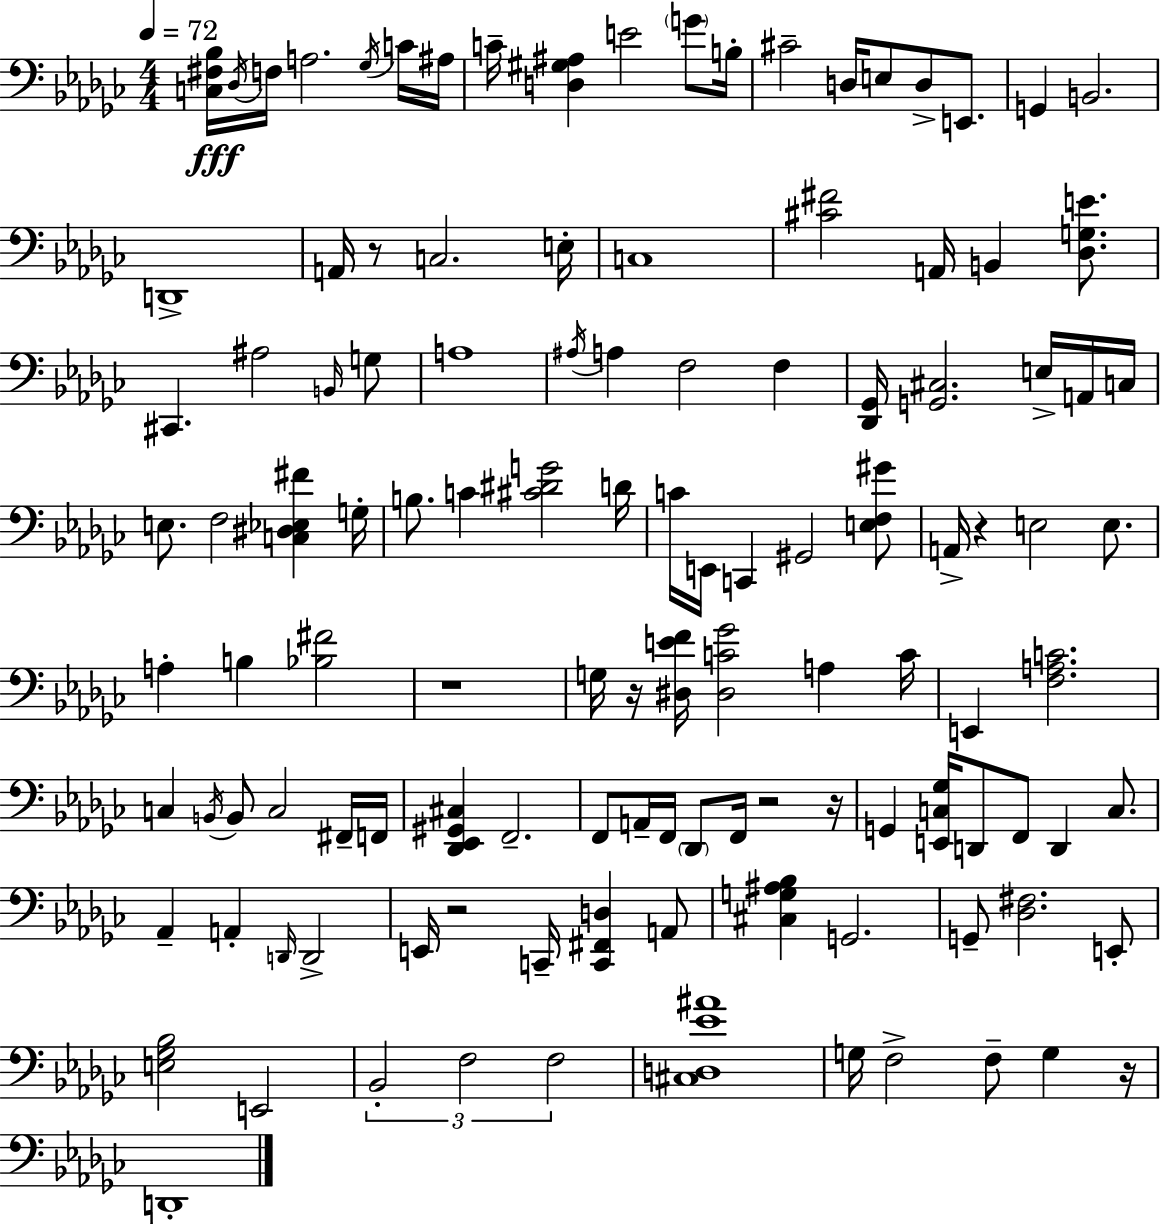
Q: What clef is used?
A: bass